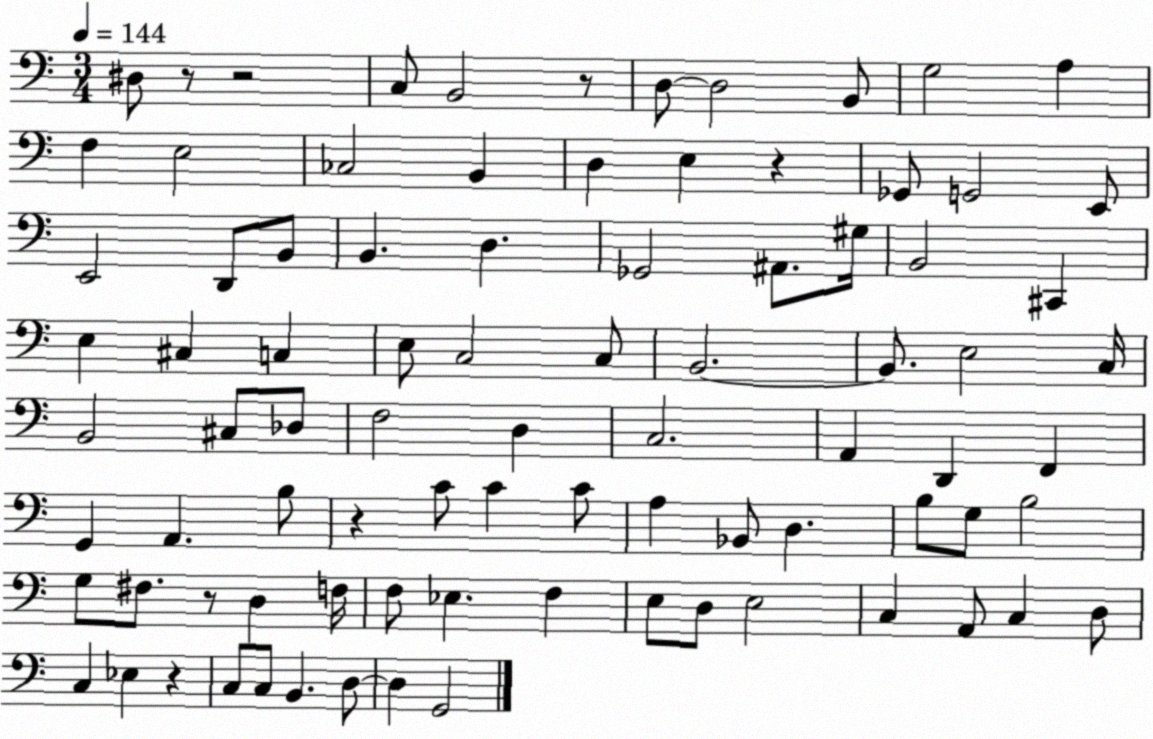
X:1
T:
M:3/4
L:1/8
Q:1/4=144
K:C clef=bass
^D, z z4 | C, B,,4 z | D,- D,4 B,, | G,4 A,2 |
F,2 E,4 | _C,4 B,,2 | D,2 E,2 z2 | _G,, =G,,4 E,, |
E,,4 D,, B,, | B,,3 D,3 | _G,,4 ^A,,3/2 ^G,/2 | B,,4 ^C,,2 |
E,2 ^C,2 =C,2 | E, C,4 C, | B,,6- | B,,3/2 E,4 C,/2 |
B,,4 ^C, _D, | F,4 D,2 | C,6 | A,,2 D,,2 F,,2 |
G,,2 A,,3 B, | z2 C C2 C | A,2 _B,, D,3 | B, G, B,4 |
G, ^F,3/2 z D,2 =F,/2 | F, _E,3 F,2 | E, D, E,4 | C,2 A,, C,2 D, |
C,2 _E,2 z2 | C, C, B,,3 D,- | D,2 G,,4 |]